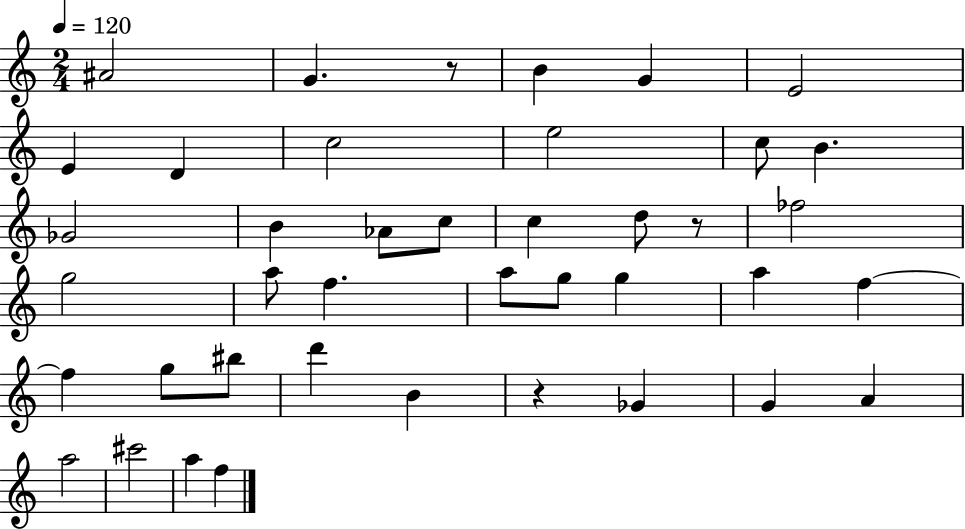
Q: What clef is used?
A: treble